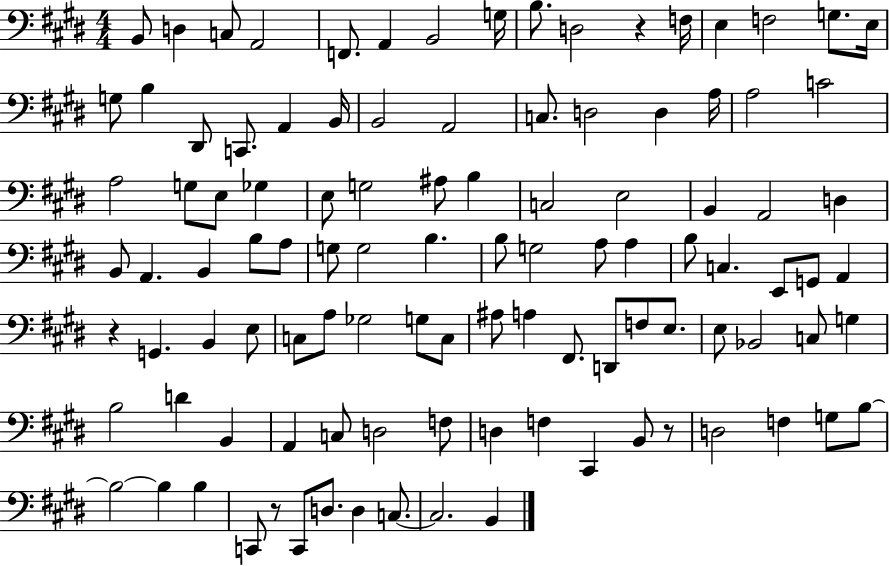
X:1
T:
M:4/4
L:1/8
K:E clef=bass
B,, =D,2 =C, A,,4 | =F,,3/2 A,,2 B,,4 =G,/2 | B,3/2 =D,4 z2 =F,/2 | E,2 =F,4 =G,3/2 E,/2 |
=G, B,2 D,, =C,,3/2 A,,2 B,,/2 | B,,4 A,,4 | =C,3/2 =D,4 =D,2 A,/2 | A,4 =C4 |
A,4 =G, E, _G,2 | E, =G,4 ^A, B,2 | =C,4 E,4 | B,,2 A,,4 =D,2 |
B,, A,,3 B,,2 B, A, | =G, =G,4 B,3 | B, =G,4 A, A,2 | B, =C,3 E,, =G,, A,,2 |
z2 =G,,3 B,,2 E, | =C, A, _G,4 =G, =C, | ^A, =A,2 F,,3/2 =D,, =F, E,3/2 | E, _B,,4 =C, =G,2 |
B,4 =D2 B,,2 | A,,2 =C, =D,4 =F, | =D,2 =F,2 C,,2 B,, z | =D,4 =F,2 =G, B,- |
B,4- B,2 B,2 | =C,, z =C,, =D,3/2 =D,2 =C,3/2- | =C,6 B,,2 |]